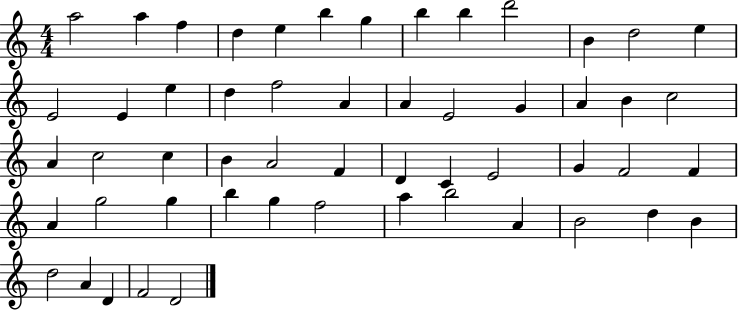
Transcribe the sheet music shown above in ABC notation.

X:1
T:
M:4/4
L:1/8
K:C
a4 a2 f2 | d2 e2 b2 g2 | b2 b2 d'4 | B2 d4 e2 |
E4 E2 e2 | d2 f4 A2 | A2 E4 G2 | A2 B2 c4 |
A2 c4 c2 | B2 A4 F2 | D2 C2 E4 | G2 F4 F2 |
A2 g4 g2 | b2 g2 f4 | a2 b4 A2 | B4 d2 B2 |
d4 A2 D2 | F4 D4 |]